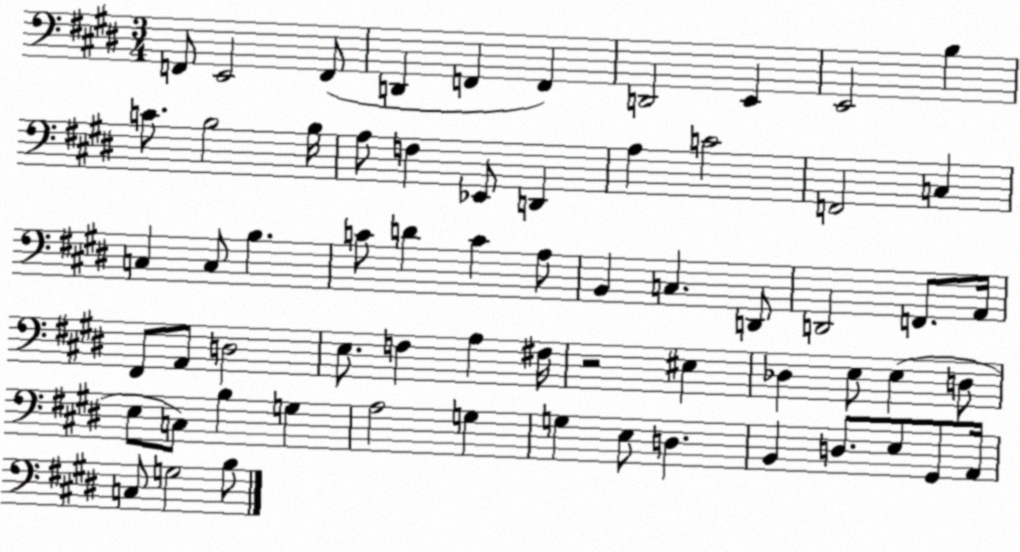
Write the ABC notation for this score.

X:1
T:
M:3/4
L:1/8
K:E clef=bass
=F,, E,,4 (=F,, | =D,,2 =F,,2 =F,,2) | =D,,4 E,,2 | E,,4 B,2 |
=C3/2 B,4 B,/2 | A, =F,2 _E,, =D,,2 | A,2 =C4 | =F,,4 =C,2 |
=C,2 =C, B,3 | =C =D2 =C2 A, | B,,2 =C,3 =D,, | =D,,4 =F,,3/2 A,,/2 |
F,, A,, =D,4 | E,3/2 =F,2 A,2 ^F,/2 | z4 ^E,2 | _D,2 E, (E,2 =D, |
E, =C,) B,2 =G,2 | A,4 =G,2 | =G,2 E, =D,3 | B,,2 =D,3/2 E, G,, A,,/2 |
=C, =G,4 B, |]